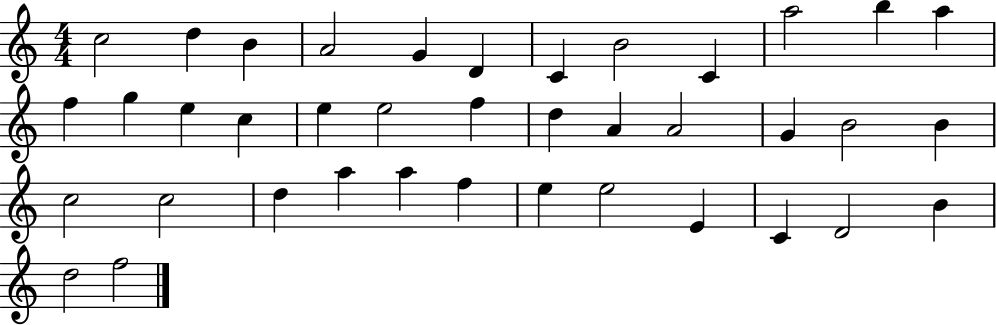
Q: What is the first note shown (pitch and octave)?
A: C5